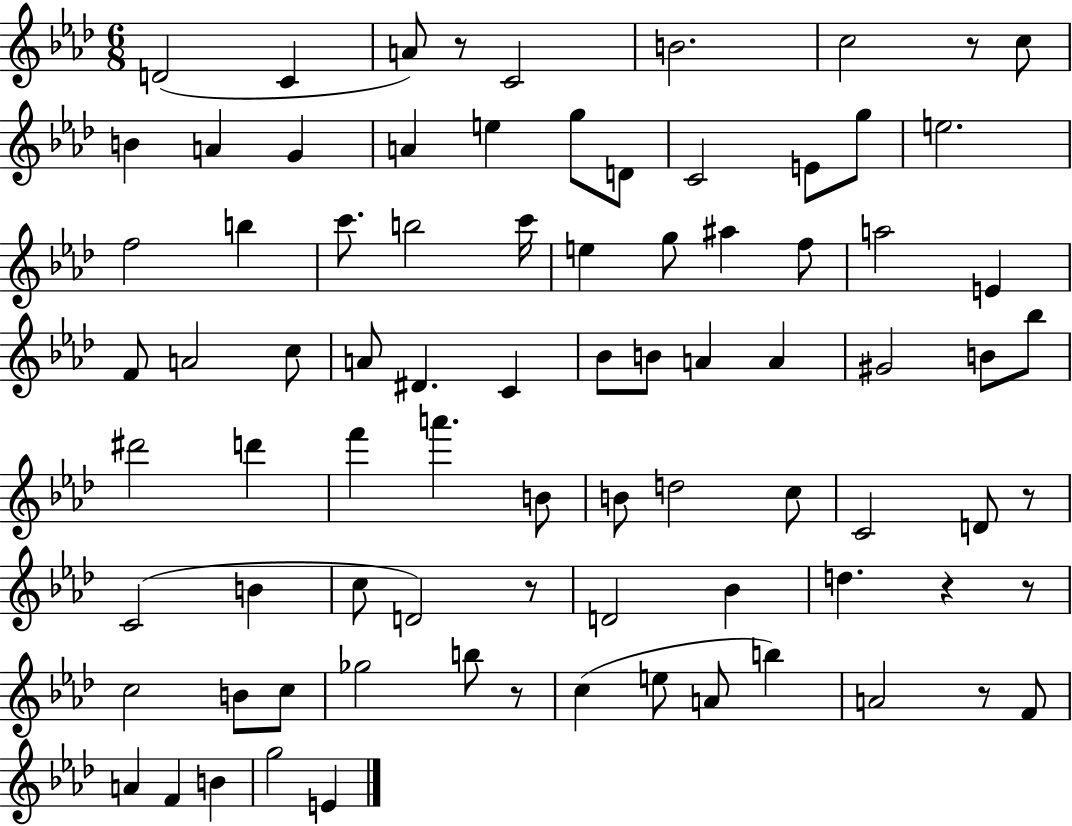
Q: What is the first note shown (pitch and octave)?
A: D4